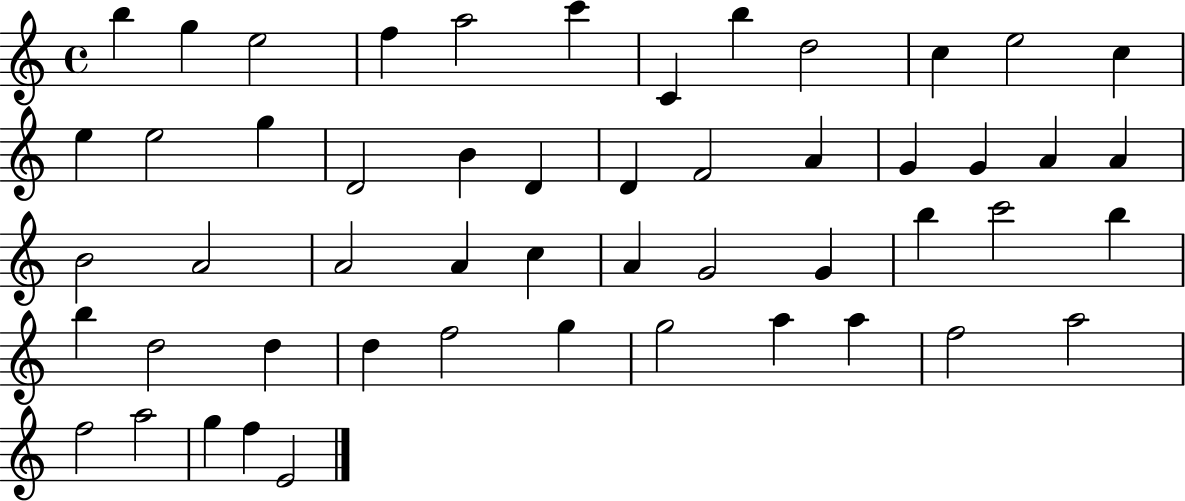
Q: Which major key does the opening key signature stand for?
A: C major